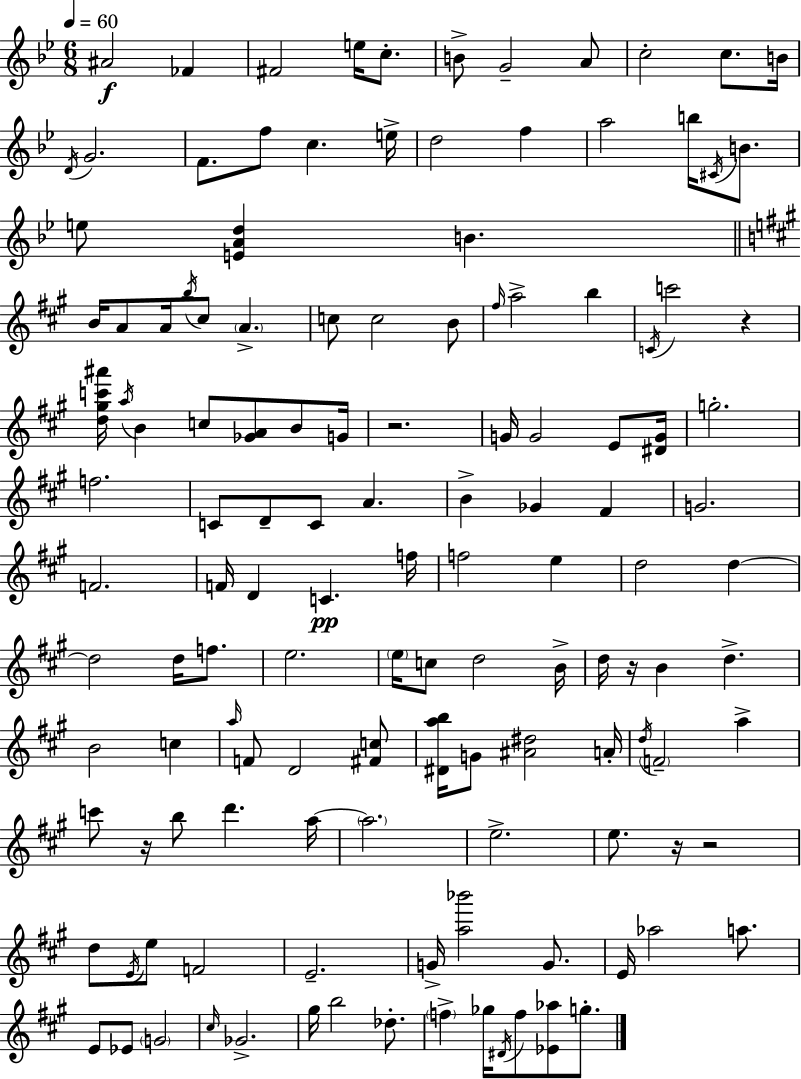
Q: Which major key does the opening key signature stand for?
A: Bb major